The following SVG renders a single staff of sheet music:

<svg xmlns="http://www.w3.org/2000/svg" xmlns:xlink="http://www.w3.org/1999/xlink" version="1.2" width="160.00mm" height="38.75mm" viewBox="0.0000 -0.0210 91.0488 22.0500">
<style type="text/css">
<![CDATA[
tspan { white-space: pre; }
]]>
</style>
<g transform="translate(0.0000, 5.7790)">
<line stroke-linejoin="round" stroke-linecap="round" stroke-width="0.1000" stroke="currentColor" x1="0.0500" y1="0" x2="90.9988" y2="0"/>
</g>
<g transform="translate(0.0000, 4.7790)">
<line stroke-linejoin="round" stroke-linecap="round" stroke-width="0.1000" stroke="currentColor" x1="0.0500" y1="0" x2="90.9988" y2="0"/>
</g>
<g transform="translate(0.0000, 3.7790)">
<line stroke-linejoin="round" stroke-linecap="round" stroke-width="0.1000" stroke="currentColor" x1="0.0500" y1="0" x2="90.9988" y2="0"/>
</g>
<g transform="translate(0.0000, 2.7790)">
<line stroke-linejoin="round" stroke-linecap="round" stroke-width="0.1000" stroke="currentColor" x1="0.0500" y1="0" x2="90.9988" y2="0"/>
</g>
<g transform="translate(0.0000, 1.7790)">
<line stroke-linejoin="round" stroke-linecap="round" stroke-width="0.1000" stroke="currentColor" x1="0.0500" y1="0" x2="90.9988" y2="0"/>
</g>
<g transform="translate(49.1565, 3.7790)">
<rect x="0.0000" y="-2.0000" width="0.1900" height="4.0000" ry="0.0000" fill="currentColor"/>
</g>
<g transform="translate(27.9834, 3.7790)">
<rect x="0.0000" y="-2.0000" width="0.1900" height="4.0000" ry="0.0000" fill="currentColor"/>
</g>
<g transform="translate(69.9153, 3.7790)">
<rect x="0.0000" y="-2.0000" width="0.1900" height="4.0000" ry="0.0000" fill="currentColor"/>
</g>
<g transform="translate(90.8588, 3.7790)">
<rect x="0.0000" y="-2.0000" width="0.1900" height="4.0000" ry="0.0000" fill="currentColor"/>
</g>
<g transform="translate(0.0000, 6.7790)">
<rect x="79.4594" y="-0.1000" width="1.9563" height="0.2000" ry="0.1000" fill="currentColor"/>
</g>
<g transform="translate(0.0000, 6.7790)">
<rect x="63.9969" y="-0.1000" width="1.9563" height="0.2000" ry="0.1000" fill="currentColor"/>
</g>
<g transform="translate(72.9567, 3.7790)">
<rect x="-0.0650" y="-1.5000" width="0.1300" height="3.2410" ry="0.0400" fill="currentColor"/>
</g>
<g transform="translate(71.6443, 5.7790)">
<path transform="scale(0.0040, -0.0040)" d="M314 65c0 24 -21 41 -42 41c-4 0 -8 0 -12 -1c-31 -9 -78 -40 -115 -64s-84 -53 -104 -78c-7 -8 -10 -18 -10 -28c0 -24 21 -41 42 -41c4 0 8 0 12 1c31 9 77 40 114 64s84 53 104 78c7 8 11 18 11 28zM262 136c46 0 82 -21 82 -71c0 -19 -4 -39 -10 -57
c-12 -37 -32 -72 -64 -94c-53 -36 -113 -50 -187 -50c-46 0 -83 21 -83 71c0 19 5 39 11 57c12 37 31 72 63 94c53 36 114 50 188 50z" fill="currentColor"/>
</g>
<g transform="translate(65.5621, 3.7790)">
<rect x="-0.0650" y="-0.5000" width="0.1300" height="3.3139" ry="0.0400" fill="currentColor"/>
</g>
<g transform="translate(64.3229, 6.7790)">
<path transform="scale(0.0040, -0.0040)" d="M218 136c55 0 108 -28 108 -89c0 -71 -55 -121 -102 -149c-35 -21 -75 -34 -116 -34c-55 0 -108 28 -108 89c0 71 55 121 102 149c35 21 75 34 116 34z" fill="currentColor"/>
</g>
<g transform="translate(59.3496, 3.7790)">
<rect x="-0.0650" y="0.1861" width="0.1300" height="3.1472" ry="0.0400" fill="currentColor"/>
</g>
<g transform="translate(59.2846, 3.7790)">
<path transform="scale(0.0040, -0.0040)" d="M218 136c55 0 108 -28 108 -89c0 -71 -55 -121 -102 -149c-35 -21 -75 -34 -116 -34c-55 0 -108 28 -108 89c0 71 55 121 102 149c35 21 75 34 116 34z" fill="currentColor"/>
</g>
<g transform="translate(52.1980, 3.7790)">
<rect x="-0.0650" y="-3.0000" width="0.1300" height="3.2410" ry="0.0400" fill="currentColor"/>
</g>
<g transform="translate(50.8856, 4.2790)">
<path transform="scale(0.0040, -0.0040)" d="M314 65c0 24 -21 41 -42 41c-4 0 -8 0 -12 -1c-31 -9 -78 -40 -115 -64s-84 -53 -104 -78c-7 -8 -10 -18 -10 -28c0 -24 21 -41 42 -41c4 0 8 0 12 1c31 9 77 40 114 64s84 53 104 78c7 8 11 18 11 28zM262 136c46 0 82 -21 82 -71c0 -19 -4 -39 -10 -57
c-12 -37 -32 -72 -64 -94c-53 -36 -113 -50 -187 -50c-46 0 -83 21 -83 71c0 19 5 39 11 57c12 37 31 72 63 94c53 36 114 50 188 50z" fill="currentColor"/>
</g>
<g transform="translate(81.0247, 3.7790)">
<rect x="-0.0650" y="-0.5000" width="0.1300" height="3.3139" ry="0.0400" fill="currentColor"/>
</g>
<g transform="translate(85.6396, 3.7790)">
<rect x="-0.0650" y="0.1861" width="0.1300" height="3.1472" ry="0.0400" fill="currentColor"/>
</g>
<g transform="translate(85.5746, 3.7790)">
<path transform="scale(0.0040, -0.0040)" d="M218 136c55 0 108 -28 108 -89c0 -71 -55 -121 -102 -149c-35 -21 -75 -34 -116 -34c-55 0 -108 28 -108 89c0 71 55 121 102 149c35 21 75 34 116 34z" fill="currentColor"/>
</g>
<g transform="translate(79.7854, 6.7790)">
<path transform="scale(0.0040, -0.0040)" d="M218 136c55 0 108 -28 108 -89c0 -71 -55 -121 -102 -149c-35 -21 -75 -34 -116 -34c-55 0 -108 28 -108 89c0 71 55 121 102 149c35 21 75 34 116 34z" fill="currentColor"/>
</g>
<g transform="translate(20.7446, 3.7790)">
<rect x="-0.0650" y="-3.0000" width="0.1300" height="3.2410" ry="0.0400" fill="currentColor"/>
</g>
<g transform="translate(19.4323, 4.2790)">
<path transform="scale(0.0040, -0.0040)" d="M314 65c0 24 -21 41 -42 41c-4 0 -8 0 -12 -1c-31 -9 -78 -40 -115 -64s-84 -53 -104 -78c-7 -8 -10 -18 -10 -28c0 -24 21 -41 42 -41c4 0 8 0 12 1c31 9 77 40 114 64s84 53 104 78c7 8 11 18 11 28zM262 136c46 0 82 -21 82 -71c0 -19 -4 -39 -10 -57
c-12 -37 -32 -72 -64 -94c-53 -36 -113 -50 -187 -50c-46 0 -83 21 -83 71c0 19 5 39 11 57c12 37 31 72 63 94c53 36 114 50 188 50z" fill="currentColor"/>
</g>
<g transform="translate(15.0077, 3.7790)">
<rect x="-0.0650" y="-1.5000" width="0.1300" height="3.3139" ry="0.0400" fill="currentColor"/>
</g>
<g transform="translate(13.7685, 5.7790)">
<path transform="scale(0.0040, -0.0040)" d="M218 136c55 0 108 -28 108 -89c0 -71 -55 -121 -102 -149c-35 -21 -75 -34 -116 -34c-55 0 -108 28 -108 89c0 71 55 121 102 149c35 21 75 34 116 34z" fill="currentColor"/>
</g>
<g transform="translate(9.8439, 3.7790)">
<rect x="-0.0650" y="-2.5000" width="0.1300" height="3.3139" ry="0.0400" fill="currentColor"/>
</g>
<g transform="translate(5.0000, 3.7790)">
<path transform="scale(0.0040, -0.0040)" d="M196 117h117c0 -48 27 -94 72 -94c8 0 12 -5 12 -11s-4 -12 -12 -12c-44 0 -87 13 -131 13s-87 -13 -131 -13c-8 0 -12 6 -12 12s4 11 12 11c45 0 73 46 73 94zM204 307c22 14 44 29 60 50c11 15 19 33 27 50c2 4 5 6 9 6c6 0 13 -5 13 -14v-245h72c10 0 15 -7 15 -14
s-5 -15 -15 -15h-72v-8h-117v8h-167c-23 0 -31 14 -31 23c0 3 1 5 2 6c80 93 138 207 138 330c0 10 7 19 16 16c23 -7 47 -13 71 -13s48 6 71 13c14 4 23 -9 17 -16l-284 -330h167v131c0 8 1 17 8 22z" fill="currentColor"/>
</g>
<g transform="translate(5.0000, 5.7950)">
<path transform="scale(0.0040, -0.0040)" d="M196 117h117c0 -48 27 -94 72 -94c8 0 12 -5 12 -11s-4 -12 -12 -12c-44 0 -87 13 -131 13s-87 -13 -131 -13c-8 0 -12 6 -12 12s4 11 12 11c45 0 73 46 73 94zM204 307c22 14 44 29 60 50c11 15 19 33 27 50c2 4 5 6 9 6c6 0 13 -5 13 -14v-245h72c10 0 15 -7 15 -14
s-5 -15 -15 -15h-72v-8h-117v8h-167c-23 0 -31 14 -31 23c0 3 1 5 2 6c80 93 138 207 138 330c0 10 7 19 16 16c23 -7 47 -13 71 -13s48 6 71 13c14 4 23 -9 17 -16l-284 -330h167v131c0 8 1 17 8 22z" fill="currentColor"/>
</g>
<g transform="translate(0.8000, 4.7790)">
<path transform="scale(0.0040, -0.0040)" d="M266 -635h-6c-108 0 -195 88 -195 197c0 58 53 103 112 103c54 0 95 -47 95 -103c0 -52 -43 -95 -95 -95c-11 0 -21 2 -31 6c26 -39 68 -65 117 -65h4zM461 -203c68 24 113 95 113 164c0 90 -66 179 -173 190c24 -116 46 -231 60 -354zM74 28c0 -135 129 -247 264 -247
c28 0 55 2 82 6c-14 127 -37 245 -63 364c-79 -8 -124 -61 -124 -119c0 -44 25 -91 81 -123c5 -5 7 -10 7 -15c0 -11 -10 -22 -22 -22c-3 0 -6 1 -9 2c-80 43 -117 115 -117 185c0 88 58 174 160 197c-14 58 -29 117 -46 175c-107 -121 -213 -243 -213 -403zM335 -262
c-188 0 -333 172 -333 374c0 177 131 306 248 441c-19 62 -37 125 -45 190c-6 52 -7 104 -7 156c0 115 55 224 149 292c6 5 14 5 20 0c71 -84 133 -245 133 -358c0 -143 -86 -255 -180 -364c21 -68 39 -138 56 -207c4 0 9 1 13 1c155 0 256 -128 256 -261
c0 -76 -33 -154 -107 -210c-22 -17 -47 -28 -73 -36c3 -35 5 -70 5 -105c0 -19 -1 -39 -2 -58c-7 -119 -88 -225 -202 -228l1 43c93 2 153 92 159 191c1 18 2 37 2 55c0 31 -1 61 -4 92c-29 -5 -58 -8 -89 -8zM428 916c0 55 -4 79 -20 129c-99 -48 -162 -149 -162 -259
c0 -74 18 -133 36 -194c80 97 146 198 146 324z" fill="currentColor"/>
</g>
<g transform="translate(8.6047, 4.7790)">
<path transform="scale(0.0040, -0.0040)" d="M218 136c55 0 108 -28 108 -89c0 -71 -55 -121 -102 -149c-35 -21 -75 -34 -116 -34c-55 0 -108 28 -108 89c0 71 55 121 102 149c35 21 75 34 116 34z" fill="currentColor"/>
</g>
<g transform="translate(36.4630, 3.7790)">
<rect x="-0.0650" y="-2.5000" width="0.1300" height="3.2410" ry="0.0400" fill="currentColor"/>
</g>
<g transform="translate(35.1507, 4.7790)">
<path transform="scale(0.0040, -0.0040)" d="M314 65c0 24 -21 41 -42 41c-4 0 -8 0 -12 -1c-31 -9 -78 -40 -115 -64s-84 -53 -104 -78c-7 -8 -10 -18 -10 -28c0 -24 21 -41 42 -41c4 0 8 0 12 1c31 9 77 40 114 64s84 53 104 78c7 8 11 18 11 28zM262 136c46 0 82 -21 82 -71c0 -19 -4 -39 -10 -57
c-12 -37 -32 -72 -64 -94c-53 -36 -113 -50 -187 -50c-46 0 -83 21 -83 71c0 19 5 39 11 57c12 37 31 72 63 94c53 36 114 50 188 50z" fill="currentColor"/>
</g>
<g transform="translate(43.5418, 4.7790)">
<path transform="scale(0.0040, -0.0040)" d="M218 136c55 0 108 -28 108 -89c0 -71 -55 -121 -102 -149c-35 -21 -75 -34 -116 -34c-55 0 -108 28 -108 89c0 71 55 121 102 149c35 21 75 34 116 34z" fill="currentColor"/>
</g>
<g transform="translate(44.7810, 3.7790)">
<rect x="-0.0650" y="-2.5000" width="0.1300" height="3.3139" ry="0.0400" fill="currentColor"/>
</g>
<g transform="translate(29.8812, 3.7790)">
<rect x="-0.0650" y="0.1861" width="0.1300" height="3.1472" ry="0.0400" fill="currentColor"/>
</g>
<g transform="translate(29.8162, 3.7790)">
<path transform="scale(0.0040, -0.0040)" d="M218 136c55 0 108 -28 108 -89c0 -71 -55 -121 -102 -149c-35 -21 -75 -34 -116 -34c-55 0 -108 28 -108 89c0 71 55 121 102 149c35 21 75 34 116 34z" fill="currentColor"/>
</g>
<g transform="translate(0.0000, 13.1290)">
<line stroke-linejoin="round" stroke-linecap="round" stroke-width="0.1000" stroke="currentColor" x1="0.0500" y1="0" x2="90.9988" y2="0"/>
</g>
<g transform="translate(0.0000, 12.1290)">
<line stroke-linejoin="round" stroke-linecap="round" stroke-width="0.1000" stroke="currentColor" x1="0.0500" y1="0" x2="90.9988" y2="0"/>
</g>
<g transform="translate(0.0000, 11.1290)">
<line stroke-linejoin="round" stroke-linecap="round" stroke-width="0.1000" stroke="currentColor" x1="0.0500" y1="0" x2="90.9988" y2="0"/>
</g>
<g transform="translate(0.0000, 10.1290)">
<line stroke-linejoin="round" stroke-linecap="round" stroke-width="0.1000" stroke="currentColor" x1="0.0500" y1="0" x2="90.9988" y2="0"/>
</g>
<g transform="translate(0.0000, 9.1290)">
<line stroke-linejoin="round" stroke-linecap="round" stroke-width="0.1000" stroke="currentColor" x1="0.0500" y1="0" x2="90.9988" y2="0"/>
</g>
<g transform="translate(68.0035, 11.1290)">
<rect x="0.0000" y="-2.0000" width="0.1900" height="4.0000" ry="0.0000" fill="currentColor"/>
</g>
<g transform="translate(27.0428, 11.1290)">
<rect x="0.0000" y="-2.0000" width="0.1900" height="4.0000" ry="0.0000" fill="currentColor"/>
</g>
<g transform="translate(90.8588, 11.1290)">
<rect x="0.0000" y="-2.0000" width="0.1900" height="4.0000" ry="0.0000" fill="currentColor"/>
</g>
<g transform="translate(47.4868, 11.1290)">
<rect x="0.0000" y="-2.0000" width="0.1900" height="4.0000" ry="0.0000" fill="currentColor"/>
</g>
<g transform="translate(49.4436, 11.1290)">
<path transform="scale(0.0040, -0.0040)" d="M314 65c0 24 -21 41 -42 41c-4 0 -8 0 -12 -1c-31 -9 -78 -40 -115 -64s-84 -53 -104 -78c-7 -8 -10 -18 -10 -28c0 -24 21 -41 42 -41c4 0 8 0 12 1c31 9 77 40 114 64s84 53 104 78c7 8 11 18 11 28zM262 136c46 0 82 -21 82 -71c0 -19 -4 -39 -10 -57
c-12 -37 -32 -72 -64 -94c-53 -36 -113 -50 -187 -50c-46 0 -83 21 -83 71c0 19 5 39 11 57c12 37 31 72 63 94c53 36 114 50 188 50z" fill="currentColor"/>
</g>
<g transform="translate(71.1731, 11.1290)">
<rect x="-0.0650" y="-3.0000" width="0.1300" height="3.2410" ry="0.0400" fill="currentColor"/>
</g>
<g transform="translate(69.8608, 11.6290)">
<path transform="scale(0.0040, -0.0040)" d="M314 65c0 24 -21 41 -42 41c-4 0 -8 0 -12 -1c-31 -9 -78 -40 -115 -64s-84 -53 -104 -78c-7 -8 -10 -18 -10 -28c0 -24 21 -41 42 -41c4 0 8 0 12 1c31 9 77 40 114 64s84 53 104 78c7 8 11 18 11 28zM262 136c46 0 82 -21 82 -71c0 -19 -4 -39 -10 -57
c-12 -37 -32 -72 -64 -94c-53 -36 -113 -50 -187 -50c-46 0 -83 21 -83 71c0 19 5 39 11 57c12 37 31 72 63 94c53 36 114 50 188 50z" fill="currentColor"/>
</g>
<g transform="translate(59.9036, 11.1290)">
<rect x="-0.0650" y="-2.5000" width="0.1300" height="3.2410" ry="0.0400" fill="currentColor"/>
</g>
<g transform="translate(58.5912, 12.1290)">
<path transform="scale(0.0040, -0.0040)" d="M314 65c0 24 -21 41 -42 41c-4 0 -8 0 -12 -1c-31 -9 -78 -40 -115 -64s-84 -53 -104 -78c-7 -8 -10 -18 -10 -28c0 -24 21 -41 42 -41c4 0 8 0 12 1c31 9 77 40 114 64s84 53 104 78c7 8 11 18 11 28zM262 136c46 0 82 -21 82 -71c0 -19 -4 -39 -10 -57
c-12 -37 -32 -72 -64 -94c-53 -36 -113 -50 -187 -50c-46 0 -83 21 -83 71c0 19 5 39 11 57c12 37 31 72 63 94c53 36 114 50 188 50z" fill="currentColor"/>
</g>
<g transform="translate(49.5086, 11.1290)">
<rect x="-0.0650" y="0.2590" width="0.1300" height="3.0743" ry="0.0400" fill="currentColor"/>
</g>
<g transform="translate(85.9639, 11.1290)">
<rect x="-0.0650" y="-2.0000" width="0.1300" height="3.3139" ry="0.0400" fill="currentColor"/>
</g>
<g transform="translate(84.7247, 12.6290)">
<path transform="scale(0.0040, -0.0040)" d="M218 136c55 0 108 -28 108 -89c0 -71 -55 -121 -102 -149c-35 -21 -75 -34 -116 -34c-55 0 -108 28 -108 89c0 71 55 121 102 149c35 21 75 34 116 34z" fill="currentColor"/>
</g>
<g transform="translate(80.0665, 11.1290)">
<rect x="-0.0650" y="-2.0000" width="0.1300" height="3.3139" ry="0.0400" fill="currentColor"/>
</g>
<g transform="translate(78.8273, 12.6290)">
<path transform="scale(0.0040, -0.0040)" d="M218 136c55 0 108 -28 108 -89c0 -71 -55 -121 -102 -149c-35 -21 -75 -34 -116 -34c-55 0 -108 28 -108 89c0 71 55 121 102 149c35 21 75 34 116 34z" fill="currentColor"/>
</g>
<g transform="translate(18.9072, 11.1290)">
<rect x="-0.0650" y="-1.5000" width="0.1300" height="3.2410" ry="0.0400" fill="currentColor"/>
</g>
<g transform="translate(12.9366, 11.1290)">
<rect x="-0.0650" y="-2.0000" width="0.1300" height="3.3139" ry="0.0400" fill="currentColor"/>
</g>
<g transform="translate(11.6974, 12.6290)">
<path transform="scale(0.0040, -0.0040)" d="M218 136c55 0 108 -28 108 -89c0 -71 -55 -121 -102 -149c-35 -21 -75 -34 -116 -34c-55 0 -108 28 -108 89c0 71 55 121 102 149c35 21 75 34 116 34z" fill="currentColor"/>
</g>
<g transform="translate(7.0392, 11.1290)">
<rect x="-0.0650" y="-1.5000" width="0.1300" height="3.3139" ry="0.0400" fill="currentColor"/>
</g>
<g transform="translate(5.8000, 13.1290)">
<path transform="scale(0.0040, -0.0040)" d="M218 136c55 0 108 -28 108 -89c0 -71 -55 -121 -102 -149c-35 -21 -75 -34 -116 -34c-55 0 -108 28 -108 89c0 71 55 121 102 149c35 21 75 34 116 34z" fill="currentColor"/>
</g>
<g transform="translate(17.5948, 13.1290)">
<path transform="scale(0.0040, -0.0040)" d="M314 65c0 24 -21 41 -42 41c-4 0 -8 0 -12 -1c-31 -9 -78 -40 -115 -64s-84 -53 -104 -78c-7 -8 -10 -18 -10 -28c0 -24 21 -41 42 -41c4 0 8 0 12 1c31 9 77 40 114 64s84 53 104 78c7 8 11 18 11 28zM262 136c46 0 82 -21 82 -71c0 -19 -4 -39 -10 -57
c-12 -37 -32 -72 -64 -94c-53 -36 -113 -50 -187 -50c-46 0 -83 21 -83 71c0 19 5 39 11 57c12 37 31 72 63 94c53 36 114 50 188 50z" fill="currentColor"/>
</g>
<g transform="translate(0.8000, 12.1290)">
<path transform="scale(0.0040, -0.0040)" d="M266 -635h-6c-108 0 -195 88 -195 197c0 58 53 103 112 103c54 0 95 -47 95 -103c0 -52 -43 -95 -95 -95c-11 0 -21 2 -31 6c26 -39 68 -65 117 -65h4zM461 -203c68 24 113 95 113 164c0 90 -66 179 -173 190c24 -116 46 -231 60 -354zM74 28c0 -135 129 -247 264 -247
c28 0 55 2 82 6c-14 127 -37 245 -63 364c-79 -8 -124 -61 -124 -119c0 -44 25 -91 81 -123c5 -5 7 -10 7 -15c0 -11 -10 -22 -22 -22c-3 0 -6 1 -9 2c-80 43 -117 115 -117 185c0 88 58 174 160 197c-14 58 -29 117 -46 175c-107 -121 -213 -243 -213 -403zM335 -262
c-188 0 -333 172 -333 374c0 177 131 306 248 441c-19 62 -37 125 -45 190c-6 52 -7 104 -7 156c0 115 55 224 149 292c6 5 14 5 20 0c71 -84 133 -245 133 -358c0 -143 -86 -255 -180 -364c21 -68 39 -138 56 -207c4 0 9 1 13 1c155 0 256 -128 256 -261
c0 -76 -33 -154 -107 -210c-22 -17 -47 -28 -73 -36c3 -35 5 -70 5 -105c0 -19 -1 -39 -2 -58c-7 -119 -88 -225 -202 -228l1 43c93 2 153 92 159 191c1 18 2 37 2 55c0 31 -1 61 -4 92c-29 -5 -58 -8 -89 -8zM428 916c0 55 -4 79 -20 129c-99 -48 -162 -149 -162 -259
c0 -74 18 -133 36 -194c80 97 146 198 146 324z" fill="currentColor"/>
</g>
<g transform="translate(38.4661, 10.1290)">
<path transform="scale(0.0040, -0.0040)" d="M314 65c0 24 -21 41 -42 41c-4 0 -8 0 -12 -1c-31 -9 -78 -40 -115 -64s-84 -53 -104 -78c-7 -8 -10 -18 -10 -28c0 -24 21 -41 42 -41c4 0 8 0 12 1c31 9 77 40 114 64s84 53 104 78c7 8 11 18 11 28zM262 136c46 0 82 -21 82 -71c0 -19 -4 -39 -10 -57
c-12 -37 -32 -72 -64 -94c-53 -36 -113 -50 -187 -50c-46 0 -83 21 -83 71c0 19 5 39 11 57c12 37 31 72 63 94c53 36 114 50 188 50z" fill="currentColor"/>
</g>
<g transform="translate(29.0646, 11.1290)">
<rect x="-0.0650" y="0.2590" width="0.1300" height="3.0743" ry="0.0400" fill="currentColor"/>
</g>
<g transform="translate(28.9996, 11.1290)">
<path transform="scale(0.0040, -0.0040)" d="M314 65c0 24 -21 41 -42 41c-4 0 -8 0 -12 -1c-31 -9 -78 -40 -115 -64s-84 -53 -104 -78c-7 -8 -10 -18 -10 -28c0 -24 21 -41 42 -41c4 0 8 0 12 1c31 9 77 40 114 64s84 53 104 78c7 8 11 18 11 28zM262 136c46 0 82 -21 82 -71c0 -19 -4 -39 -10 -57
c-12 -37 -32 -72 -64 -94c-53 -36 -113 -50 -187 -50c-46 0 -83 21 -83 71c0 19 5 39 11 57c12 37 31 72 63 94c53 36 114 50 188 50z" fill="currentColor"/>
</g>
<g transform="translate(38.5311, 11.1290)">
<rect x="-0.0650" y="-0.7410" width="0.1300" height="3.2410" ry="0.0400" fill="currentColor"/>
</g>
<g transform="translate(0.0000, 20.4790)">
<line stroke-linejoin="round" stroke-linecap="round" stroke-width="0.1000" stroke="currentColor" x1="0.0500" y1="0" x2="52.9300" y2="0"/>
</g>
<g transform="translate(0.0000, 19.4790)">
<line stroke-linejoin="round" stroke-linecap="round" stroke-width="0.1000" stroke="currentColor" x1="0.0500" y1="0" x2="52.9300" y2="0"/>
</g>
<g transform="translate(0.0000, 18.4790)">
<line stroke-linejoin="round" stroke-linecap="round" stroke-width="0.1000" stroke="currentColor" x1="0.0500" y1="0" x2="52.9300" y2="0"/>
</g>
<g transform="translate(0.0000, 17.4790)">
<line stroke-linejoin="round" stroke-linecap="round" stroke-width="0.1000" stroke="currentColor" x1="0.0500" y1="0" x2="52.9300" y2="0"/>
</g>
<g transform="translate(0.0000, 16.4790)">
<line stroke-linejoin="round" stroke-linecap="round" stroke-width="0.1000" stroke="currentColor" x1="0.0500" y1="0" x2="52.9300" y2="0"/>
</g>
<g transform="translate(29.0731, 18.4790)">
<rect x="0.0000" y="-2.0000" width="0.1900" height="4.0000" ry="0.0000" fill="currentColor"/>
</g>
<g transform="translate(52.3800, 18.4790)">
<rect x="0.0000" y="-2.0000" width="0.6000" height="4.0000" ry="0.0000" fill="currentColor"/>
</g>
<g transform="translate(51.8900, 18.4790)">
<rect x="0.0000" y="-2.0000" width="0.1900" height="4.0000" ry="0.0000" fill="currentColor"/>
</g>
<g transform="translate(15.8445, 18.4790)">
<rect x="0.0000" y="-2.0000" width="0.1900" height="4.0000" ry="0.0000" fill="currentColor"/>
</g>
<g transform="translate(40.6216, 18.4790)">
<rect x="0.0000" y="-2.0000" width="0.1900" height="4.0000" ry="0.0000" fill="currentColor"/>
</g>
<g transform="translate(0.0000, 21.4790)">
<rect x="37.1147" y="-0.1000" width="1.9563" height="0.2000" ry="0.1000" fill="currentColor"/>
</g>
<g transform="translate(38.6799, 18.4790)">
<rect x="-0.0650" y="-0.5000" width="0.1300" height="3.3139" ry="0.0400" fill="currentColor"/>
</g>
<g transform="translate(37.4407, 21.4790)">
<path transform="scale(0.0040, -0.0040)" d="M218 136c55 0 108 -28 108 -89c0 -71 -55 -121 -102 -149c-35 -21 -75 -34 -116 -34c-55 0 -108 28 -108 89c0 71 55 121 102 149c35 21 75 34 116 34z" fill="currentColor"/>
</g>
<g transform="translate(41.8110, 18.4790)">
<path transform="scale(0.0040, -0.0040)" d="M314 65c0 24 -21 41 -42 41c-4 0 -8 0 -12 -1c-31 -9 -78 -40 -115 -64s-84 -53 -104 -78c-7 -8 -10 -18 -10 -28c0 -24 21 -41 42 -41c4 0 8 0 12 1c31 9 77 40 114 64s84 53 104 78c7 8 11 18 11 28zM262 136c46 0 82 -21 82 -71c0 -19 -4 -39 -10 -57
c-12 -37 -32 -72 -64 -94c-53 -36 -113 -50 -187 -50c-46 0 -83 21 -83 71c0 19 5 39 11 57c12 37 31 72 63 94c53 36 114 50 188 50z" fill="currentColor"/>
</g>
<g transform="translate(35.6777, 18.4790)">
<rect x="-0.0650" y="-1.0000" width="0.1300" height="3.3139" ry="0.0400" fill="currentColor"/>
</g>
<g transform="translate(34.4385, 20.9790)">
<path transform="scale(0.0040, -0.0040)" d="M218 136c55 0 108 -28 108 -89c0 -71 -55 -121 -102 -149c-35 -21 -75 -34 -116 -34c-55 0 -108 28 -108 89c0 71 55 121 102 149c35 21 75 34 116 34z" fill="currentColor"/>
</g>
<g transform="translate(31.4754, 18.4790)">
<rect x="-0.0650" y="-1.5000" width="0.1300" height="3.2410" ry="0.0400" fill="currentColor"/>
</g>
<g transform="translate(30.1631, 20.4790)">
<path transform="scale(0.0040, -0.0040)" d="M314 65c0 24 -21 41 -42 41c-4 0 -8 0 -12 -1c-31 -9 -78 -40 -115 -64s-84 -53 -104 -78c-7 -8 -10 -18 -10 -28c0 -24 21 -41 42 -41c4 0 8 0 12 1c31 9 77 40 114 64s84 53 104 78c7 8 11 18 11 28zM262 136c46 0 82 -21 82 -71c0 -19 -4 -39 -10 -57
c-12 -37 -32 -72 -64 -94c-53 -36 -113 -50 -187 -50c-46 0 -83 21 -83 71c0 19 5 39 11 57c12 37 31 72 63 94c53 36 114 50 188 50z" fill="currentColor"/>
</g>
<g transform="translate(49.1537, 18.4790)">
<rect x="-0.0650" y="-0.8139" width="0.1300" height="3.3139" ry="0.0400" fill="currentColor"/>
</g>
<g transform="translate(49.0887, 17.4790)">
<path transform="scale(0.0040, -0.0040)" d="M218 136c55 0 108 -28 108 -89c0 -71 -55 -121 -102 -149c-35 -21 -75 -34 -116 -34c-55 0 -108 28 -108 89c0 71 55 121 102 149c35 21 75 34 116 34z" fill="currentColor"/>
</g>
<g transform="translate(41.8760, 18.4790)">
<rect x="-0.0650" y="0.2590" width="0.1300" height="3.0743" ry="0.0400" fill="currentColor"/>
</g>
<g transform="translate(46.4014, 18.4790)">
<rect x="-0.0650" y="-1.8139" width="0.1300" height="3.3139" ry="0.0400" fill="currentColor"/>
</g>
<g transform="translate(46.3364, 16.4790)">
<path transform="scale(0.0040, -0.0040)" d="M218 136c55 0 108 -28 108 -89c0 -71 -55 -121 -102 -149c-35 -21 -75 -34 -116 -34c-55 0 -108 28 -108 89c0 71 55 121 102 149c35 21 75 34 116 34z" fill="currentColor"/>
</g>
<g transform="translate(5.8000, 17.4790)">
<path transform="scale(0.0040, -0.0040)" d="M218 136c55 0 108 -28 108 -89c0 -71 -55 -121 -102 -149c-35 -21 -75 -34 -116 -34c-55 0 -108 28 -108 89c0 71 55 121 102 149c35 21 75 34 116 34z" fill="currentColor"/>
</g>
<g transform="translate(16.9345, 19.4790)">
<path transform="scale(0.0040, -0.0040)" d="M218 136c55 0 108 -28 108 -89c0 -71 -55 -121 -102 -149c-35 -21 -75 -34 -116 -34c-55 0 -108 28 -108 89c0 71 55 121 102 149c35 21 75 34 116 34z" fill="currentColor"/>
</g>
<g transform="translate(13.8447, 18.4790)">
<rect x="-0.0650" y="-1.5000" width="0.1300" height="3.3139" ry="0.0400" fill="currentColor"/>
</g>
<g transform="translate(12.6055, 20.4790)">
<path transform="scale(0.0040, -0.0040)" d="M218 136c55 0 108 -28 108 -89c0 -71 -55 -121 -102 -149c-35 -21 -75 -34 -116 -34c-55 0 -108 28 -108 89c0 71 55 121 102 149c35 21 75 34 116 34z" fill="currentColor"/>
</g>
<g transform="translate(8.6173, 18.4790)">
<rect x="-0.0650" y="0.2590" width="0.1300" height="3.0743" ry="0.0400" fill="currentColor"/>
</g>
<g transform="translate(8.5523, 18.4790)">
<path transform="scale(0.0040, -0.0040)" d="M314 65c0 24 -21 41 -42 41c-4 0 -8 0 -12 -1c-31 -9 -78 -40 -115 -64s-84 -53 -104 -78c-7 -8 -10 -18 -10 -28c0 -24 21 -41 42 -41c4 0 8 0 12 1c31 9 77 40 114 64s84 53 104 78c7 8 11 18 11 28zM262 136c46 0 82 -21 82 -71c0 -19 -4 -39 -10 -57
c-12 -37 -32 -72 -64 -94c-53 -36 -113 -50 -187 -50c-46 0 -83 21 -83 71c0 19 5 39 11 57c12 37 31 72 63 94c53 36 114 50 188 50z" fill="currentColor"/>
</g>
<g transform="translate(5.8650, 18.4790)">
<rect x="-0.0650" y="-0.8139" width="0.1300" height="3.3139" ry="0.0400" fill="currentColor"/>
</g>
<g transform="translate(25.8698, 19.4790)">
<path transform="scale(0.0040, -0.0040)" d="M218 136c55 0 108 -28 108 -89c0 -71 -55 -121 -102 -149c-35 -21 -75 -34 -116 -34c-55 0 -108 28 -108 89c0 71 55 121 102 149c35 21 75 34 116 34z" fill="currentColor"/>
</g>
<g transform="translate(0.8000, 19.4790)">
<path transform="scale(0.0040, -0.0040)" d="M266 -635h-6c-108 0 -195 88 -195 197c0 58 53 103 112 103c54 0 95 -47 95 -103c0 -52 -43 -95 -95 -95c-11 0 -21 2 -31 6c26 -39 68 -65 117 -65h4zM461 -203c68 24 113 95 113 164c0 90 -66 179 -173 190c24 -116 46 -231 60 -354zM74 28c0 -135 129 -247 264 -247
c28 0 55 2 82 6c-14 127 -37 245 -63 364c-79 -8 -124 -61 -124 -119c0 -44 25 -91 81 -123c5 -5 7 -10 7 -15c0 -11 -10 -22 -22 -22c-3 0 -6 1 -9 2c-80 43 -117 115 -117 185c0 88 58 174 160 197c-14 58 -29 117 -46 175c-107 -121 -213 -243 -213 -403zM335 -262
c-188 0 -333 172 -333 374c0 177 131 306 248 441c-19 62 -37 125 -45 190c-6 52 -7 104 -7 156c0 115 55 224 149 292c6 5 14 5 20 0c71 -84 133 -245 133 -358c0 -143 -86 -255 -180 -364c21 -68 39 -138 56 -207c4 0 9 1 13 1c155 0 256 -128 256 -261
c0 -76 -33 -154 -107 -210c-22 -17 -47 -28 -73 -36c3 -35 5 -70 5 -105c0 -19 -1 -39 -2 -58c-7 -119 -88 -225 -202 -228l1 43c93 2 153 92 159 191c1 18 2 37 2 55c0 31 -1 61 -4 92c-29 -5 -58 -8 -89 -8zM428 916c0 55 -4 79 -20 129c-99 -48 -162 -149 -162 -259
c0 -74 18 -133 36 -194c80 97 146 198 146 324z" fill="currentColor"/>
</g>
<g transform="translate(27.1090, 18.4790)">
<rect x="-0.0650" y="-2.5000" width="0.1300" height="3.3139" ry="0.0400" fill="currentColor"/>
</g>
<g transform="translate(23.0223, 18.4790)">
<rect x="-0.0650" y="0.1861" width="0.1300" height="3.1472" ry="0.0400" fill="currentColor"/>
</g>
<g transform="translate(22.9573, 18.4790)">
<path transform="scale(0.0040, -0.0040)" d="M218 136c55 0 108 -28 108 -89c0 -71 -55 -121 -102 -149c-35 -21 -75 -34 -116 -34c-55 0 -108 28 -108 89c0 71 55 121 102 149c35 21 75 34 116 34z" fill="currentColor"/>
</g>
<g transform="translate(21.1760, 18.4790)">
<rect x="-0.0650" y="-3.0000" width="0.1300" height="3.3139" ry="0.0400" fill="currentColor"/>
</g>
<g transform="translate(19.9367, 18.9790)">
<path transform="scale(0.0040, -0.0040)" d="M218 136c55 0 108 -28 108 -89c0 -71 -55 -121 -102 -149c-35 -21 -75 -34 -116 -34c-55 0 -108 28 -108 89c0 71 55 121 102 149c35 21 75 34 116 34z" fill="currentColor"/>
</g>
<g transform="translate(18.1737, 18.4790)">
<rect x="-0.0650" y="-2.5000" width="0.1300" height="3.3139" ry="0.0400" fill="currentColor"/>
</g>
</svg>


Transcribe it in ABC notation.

X:1
T:
M:4/4
L:1/8
K:C
G2 E2 A4 | B2 G4 G2 | A4 B2 C2 | E4 C2 B2 |
E2 F2 E4 | B4 d4 | B4 G4 | A4 F2 F2 |
d2 B4 E2 | G2 A2 B2 G2 | E4 D2 C2 | B4 f2 d2 |]